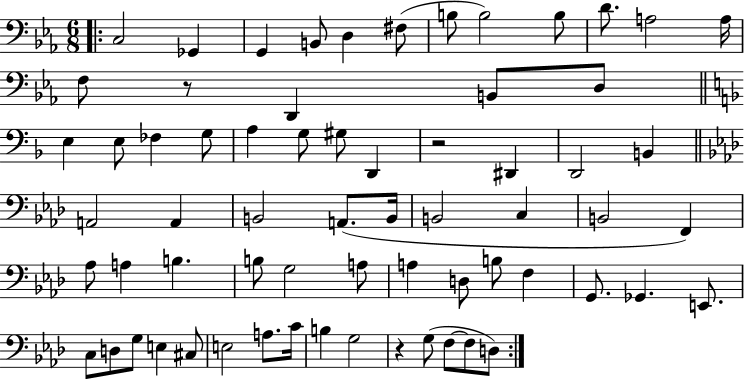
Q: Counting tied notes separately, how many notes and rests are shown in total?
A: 66